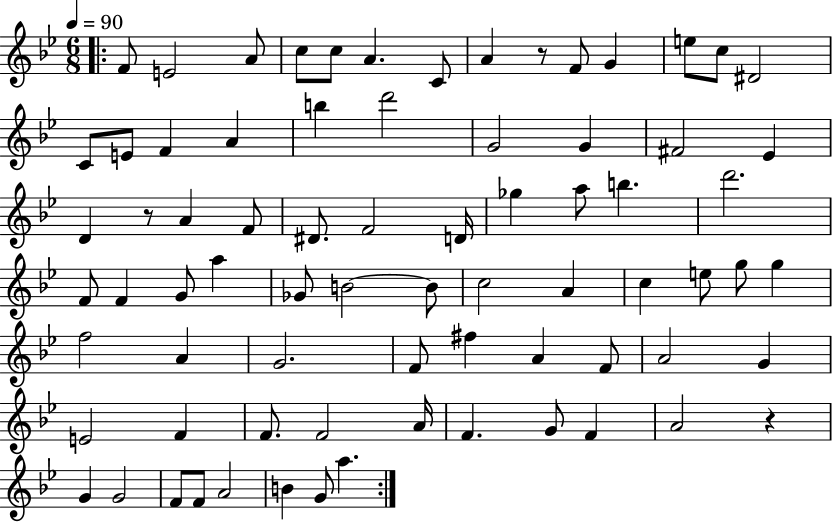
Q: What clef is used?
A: treble